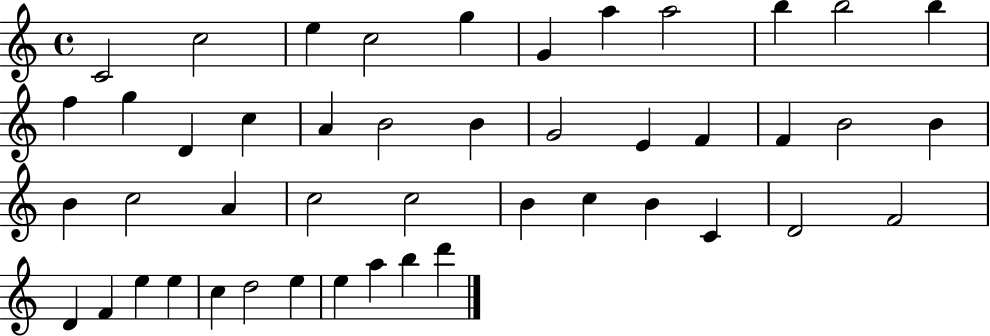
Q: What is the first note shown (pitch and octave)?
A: C4